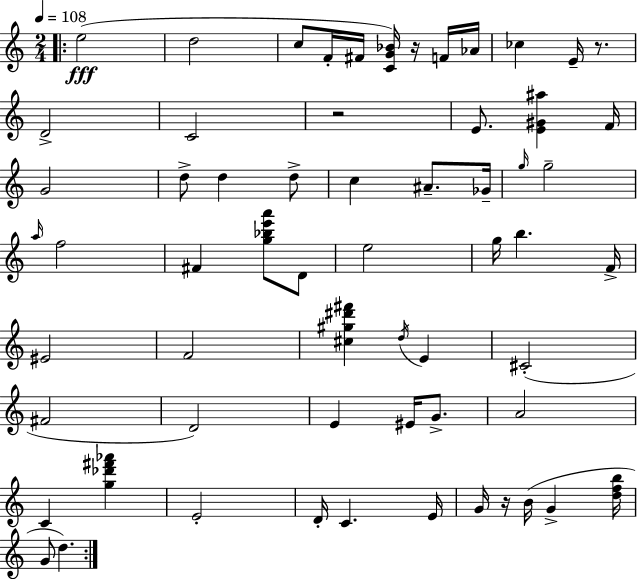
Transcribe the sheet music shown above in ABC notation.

X:1
T:
M:2/4
L:1/8
Q:1/4=108
K:C
|: (!fff!e4 | d4 | c .F/2 ^F/2 [CG_B]/2) z/2 =F/2 _A/2 | _c2 !tenuto!E/2 z3/2 |
!accent!D4 | C4 | z4 | E3/2 [E^G^a]2 F/2 |
G4 | !accent!d d2 !accent!d | c2 !tenuto!^A3/2 !tenuto!_G/2 | {g/2} !tenuto!g4 |
{a/2} f4 | ^F2 [g_be'a'] D | e4 | g/2 b3 !accent!F/2 |
^E4 | F4 | [^c^g^d'^f']2 {/=d/2} E2 | (.^C4 |
^F4 | D4) | E2 ^E/2 !accent!G3/2 | A4 |
C2 [g_d'^f'_a']2 | .E4 | .D/2 C3 E/2 | G/2 z/2 (B/2 !accent!G2 [dfb]/2 |
G d3) :|